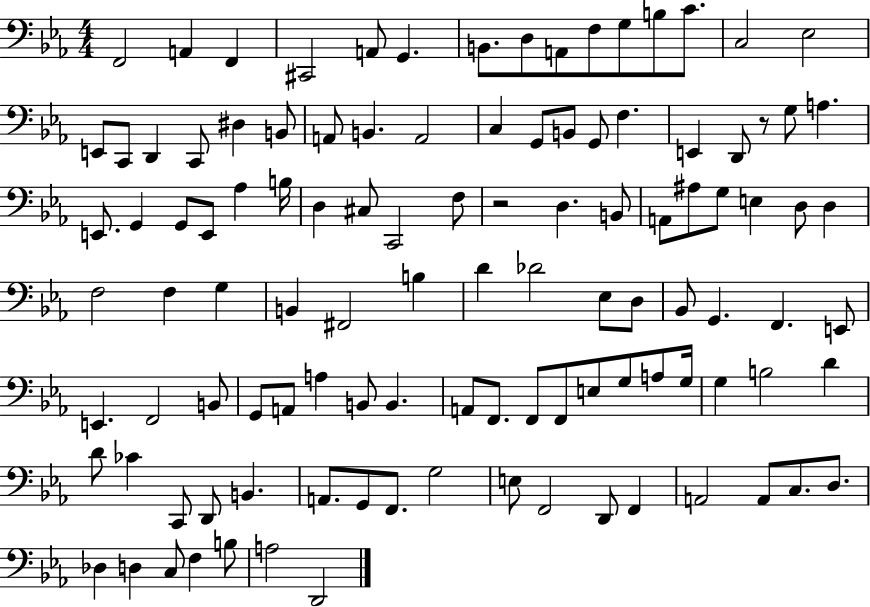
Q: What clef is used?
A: bass